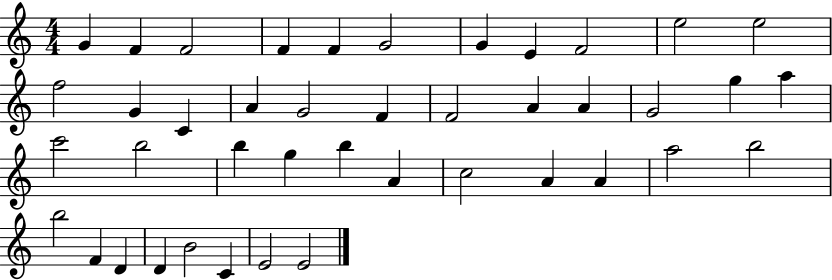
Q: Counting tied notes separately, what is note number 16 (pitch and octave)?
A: G4